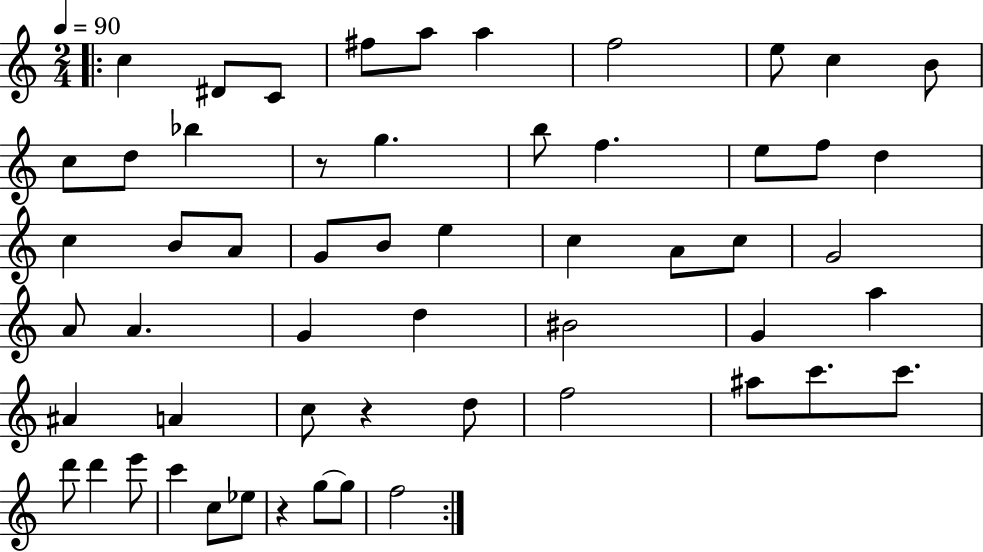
C5/q D#4/e C4/e F#5/e A5/e A5/q F5/h E5/e C5/q B4/e C5/e D5/e Bb5/q R/e G5/q. B5/e F5/q. E5/e F5/e D5/q C5/q B4/e A4/e G4/e B4/e E5/q C5/q A4/e C5/e G4/h A4/e A4/q. G4/q D5/q B#4/h G4/q A5/q A#4/q A4/q C5/e R/q D5/e F5/h A#5/e C6/e. C6/e. D6/e D6/q E6/e C6/q C5/e Eb5/e R/q G5/e G5/e F5/h